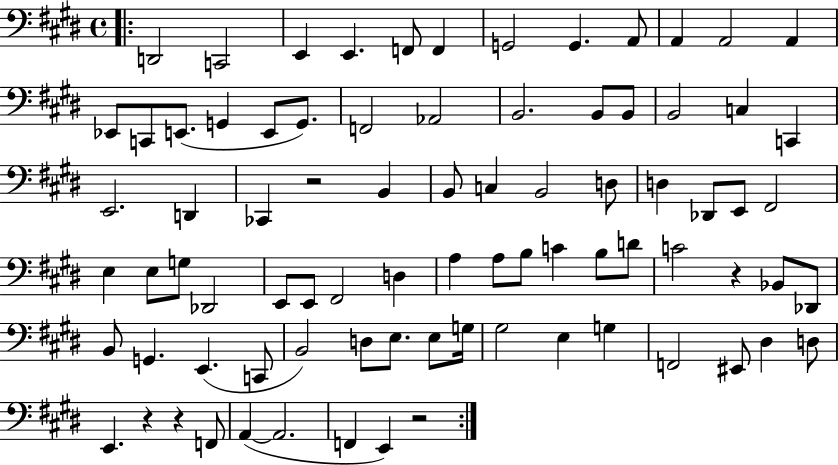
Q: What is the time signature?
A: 4/4